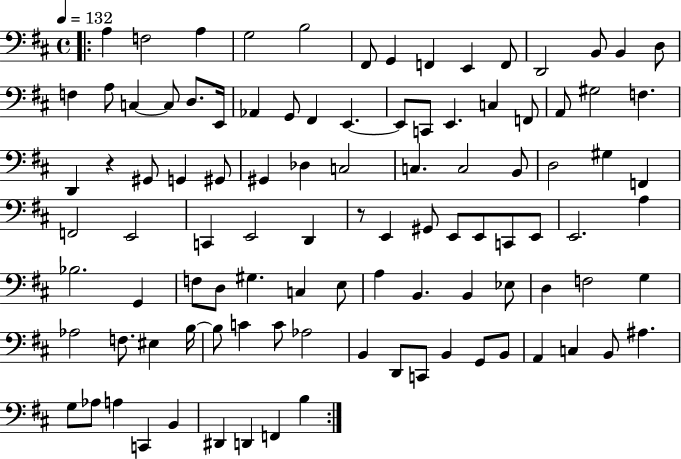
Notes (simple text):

A3/q F3/h A3/q G3/h B3/h F#2/e G2/q F2/q E2/q F2/e D2/h B2/e B2/q D3/e F3/q A3/e C3/q C3/e D3/e. E2/s Ab2/q G2/e F#2/q E2/q. E2/e C2/e E2/q. C3/q F2/e A2/e G#3/h F3/q. D2/q R/q G#2/e G2/q G#2/e G#2/q Db3/q C3/h C3/q. C3/h B2/e D3/h G#3/q F2/q F2/h E2/h C2/q E2/h D2/q R/e E2/q G#2/e E2/e E2/e C2/e E2/e E2/h. A3/q Bb3/h. G2/q F3/e D3/e G#3/q. C3/q E3/e A3/q B2/q. B2/q Eb3/e D3/q F3/h G3/q Ab3/h F3/e. E#3/q B3/s B3/e C4/q C4/e Ab3/h B2/q D2/e C2/e B2/q G2/e B2/e A2/q C3/q B2/e A#3/q. G3/e Ab3/e A3/q C2/q B2/q D#2/q D2/q F2/q B3/q